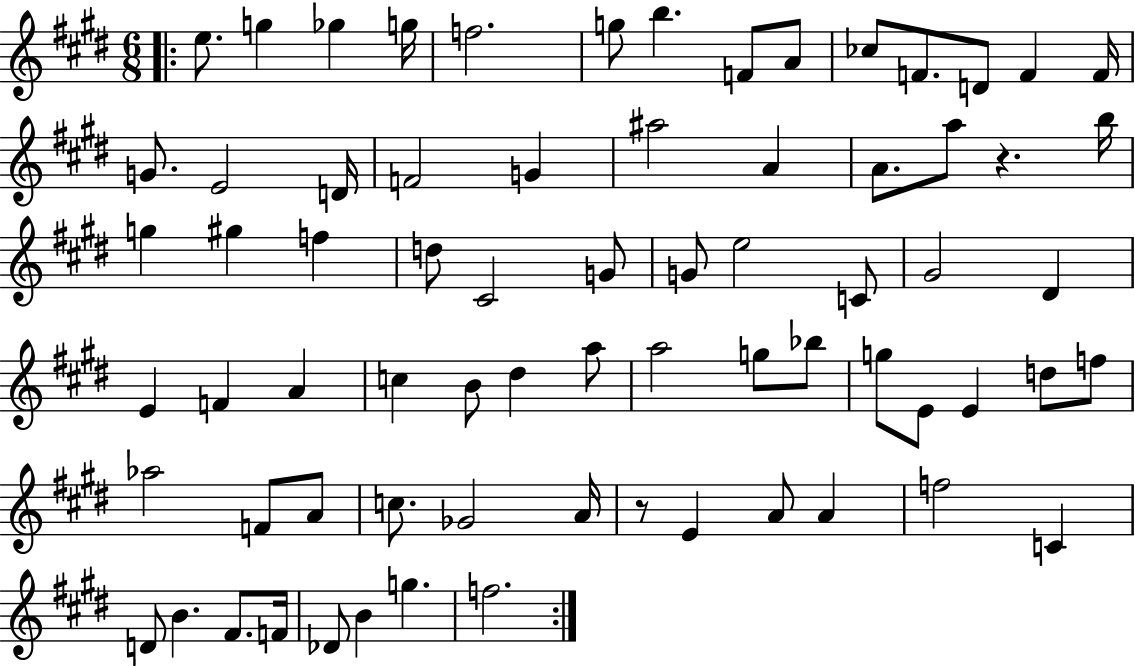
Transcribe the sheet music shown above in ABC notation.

X:1
T:
M:6/8
L:1/8
K:E
|: e3/2 =g2 _g2 =g/2 | =f6 | =g b3 =F A | _c =F3/2 =D =F2 =F/2 |
=G3/2 E4 =D/2 | =F4 =G2 | ^a4 =A2 | A3/2 a z3 b/2 |
=g2 ^g2 =f2 | =d C4 =G | =G e4 =C | G4 D2 |
E2 =F2 A2 | =c2 B d2 a | a4 =g _b | =g E E2 =d =f |
_a4 =F =A | =c3/2 _G4 A/2 | z E2 A A2 | =f4 =C2 |
=D B3 F3/2 =F/2 | _D B2 =g3 | =f6 :|